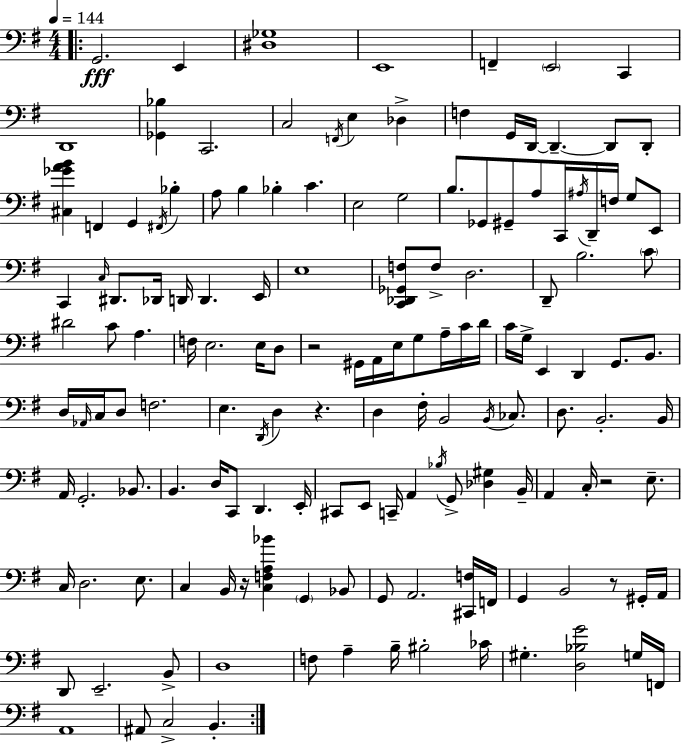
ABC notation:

X:1
T:
M:4/4
L:1/8
Q:1/4=144
K:G clef=bass
|: !fff!G,,6 E,,2 | [^D,_G,]8 | E,,8 | !tenuto!=F,,2 E,,4 C,,2 |
D,,8 | [_G,,_B,]2 C,,6 | C,4 {/=F,,/2} E,2 !accent!_D,2 | =F,2 G,,/2 D,,/2- !tenuto!D,,3- D,, .D,, |
[^C,_GAB]2 =F,,2 =G,,2 {/^F,,/2} ._B,2 | A, B,2 ._B,2 C3 | E,4 G,4 | B,3/2 _G,, !tenuto!^G,, A, C,,/2 {/^A,/2} !tenuto!D,,/2 =F,/2 =G, E,, |
C,,2 {C,/2} ^D,,3/2 _D,,/2 =D,,/2 =D,,3 E,,/2 | E,8 | [C,,_D,,_G,,=F,] !accent!=F, =D,6 | !tenuto!D,, B,6 C |
^D4 C A,3 | =F,/2 E,6 E,/2 D, | z4 ^G,,/2 A,,/2 E,/2 =G, !tenuto!A,/2 C/2 D/2 | C/2 !accent!G,/2 E,,2 D,,2 G,,3/2 B,,3/2 |
D,/2 {_A,,/2} C,/2 D, =F,6 | E,3 {/D,,/2} D,2 z3 | D,2 .F,/2 B,,4 {/B,,/2} _C,3/2 | D,3/2 .B,,6 B,,/2 |
A,,/2 .G,,6 _B,,3/2 | B,,3 D,/2 C,, D,,3 .E,,/2 | ^C,, E,, !tenuto!=C,,/2 A,,2 {/_B,/2} !accent!G,, [_D,^G,]2 !tenuto!=B,,/2 | A,,2 .C,/2 z4 !tenuto!E,3/2 |
C,/2 D,6 E,3/2 | C,2 B,,/2 z/2 [C,=F,A,_B]2 G,,2 _B,, | G,, A,,6 [^C,,=F,]/2 =F,,/2 | G,,2 B,,4 z .^G,,/2 A,,/2 |
D,, !tenuto!E,,6 !accent!B,, | D,8 | =F, !tenuto!A,2 !tenuto!B,/2 .^B,4 _C/2 | .^G,3 [D,_B,=G]4 =G,/2 =F,,/2 |
A,,8 | ^A,, !accent!C,4 .B,,3 :|